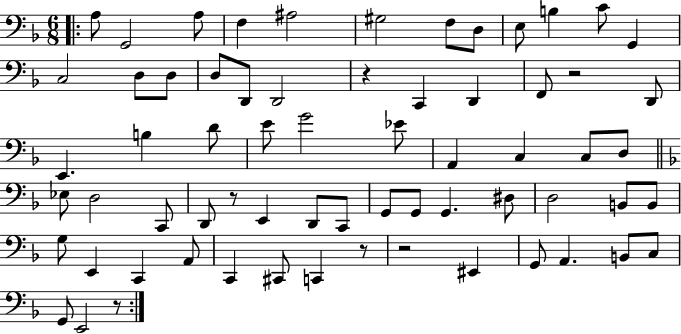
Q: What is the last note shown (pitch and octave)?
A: E2